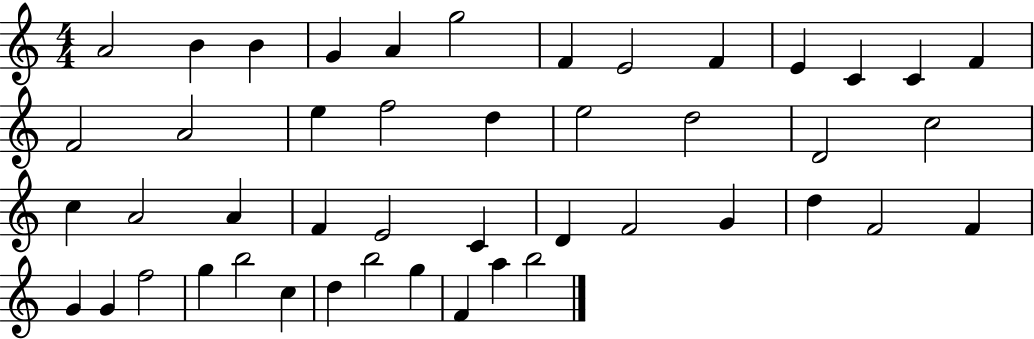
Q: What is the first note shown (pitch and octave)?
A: A4